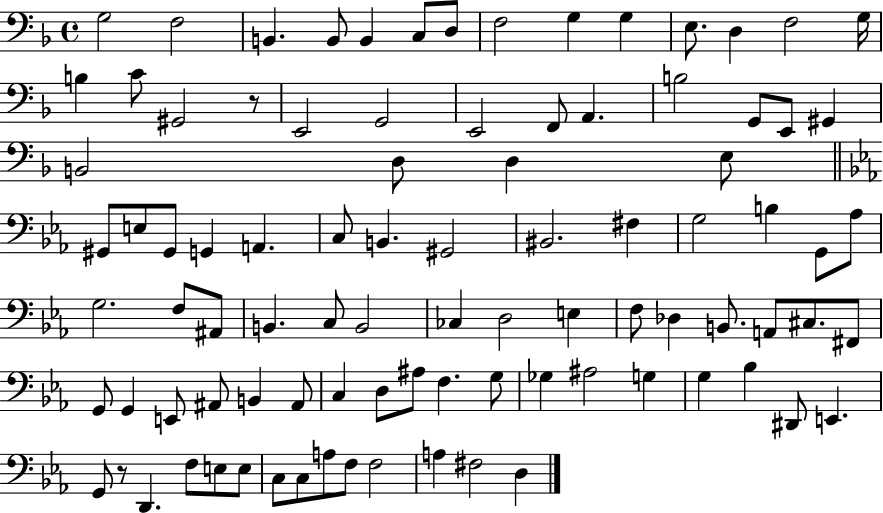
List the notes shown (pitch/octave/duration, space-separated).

G3/h F3/h B2/q. B2/e B2/q C3/e D3/e F3/h G3/q G3/q E3/e. D3/q F3/h G3/s B3/q C4/e G#2/h R/e E2/h G2/h E2/h F2/e A2/q. B3/h G2/e E2/e G#2/q B2/h D3/e D3/q E3/e G#2/e E3/e G#2/e G2/q A2/q. C3/e B2/q. G#2/h B#2/h. F#3/q G3/h B3/q G2/e Ab3/e G3/h. F3/e A#2/e B2/q. C3/e B2/h Cb3/q D3/h E3/q F3/e Db3/q B2/e. A2/e C#3/e. F#2/e G2/e G2/q E2/e A#2/e B2/q A#2/e C3/q D3/e A#3/e F3/q. G3/e Gb3/q A#3/h G3/q G3/q Bb3/q D#2/e E2/q. G2/e R/e D2/q. F3/e E3/e E3/e C3/e C3/e A3/e F3/e F3/h A3/q F#3/h D3/q